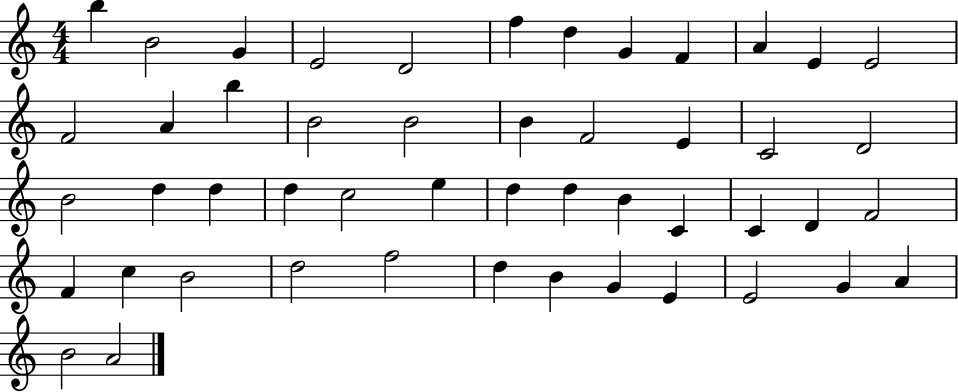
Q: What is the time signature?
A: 4/4